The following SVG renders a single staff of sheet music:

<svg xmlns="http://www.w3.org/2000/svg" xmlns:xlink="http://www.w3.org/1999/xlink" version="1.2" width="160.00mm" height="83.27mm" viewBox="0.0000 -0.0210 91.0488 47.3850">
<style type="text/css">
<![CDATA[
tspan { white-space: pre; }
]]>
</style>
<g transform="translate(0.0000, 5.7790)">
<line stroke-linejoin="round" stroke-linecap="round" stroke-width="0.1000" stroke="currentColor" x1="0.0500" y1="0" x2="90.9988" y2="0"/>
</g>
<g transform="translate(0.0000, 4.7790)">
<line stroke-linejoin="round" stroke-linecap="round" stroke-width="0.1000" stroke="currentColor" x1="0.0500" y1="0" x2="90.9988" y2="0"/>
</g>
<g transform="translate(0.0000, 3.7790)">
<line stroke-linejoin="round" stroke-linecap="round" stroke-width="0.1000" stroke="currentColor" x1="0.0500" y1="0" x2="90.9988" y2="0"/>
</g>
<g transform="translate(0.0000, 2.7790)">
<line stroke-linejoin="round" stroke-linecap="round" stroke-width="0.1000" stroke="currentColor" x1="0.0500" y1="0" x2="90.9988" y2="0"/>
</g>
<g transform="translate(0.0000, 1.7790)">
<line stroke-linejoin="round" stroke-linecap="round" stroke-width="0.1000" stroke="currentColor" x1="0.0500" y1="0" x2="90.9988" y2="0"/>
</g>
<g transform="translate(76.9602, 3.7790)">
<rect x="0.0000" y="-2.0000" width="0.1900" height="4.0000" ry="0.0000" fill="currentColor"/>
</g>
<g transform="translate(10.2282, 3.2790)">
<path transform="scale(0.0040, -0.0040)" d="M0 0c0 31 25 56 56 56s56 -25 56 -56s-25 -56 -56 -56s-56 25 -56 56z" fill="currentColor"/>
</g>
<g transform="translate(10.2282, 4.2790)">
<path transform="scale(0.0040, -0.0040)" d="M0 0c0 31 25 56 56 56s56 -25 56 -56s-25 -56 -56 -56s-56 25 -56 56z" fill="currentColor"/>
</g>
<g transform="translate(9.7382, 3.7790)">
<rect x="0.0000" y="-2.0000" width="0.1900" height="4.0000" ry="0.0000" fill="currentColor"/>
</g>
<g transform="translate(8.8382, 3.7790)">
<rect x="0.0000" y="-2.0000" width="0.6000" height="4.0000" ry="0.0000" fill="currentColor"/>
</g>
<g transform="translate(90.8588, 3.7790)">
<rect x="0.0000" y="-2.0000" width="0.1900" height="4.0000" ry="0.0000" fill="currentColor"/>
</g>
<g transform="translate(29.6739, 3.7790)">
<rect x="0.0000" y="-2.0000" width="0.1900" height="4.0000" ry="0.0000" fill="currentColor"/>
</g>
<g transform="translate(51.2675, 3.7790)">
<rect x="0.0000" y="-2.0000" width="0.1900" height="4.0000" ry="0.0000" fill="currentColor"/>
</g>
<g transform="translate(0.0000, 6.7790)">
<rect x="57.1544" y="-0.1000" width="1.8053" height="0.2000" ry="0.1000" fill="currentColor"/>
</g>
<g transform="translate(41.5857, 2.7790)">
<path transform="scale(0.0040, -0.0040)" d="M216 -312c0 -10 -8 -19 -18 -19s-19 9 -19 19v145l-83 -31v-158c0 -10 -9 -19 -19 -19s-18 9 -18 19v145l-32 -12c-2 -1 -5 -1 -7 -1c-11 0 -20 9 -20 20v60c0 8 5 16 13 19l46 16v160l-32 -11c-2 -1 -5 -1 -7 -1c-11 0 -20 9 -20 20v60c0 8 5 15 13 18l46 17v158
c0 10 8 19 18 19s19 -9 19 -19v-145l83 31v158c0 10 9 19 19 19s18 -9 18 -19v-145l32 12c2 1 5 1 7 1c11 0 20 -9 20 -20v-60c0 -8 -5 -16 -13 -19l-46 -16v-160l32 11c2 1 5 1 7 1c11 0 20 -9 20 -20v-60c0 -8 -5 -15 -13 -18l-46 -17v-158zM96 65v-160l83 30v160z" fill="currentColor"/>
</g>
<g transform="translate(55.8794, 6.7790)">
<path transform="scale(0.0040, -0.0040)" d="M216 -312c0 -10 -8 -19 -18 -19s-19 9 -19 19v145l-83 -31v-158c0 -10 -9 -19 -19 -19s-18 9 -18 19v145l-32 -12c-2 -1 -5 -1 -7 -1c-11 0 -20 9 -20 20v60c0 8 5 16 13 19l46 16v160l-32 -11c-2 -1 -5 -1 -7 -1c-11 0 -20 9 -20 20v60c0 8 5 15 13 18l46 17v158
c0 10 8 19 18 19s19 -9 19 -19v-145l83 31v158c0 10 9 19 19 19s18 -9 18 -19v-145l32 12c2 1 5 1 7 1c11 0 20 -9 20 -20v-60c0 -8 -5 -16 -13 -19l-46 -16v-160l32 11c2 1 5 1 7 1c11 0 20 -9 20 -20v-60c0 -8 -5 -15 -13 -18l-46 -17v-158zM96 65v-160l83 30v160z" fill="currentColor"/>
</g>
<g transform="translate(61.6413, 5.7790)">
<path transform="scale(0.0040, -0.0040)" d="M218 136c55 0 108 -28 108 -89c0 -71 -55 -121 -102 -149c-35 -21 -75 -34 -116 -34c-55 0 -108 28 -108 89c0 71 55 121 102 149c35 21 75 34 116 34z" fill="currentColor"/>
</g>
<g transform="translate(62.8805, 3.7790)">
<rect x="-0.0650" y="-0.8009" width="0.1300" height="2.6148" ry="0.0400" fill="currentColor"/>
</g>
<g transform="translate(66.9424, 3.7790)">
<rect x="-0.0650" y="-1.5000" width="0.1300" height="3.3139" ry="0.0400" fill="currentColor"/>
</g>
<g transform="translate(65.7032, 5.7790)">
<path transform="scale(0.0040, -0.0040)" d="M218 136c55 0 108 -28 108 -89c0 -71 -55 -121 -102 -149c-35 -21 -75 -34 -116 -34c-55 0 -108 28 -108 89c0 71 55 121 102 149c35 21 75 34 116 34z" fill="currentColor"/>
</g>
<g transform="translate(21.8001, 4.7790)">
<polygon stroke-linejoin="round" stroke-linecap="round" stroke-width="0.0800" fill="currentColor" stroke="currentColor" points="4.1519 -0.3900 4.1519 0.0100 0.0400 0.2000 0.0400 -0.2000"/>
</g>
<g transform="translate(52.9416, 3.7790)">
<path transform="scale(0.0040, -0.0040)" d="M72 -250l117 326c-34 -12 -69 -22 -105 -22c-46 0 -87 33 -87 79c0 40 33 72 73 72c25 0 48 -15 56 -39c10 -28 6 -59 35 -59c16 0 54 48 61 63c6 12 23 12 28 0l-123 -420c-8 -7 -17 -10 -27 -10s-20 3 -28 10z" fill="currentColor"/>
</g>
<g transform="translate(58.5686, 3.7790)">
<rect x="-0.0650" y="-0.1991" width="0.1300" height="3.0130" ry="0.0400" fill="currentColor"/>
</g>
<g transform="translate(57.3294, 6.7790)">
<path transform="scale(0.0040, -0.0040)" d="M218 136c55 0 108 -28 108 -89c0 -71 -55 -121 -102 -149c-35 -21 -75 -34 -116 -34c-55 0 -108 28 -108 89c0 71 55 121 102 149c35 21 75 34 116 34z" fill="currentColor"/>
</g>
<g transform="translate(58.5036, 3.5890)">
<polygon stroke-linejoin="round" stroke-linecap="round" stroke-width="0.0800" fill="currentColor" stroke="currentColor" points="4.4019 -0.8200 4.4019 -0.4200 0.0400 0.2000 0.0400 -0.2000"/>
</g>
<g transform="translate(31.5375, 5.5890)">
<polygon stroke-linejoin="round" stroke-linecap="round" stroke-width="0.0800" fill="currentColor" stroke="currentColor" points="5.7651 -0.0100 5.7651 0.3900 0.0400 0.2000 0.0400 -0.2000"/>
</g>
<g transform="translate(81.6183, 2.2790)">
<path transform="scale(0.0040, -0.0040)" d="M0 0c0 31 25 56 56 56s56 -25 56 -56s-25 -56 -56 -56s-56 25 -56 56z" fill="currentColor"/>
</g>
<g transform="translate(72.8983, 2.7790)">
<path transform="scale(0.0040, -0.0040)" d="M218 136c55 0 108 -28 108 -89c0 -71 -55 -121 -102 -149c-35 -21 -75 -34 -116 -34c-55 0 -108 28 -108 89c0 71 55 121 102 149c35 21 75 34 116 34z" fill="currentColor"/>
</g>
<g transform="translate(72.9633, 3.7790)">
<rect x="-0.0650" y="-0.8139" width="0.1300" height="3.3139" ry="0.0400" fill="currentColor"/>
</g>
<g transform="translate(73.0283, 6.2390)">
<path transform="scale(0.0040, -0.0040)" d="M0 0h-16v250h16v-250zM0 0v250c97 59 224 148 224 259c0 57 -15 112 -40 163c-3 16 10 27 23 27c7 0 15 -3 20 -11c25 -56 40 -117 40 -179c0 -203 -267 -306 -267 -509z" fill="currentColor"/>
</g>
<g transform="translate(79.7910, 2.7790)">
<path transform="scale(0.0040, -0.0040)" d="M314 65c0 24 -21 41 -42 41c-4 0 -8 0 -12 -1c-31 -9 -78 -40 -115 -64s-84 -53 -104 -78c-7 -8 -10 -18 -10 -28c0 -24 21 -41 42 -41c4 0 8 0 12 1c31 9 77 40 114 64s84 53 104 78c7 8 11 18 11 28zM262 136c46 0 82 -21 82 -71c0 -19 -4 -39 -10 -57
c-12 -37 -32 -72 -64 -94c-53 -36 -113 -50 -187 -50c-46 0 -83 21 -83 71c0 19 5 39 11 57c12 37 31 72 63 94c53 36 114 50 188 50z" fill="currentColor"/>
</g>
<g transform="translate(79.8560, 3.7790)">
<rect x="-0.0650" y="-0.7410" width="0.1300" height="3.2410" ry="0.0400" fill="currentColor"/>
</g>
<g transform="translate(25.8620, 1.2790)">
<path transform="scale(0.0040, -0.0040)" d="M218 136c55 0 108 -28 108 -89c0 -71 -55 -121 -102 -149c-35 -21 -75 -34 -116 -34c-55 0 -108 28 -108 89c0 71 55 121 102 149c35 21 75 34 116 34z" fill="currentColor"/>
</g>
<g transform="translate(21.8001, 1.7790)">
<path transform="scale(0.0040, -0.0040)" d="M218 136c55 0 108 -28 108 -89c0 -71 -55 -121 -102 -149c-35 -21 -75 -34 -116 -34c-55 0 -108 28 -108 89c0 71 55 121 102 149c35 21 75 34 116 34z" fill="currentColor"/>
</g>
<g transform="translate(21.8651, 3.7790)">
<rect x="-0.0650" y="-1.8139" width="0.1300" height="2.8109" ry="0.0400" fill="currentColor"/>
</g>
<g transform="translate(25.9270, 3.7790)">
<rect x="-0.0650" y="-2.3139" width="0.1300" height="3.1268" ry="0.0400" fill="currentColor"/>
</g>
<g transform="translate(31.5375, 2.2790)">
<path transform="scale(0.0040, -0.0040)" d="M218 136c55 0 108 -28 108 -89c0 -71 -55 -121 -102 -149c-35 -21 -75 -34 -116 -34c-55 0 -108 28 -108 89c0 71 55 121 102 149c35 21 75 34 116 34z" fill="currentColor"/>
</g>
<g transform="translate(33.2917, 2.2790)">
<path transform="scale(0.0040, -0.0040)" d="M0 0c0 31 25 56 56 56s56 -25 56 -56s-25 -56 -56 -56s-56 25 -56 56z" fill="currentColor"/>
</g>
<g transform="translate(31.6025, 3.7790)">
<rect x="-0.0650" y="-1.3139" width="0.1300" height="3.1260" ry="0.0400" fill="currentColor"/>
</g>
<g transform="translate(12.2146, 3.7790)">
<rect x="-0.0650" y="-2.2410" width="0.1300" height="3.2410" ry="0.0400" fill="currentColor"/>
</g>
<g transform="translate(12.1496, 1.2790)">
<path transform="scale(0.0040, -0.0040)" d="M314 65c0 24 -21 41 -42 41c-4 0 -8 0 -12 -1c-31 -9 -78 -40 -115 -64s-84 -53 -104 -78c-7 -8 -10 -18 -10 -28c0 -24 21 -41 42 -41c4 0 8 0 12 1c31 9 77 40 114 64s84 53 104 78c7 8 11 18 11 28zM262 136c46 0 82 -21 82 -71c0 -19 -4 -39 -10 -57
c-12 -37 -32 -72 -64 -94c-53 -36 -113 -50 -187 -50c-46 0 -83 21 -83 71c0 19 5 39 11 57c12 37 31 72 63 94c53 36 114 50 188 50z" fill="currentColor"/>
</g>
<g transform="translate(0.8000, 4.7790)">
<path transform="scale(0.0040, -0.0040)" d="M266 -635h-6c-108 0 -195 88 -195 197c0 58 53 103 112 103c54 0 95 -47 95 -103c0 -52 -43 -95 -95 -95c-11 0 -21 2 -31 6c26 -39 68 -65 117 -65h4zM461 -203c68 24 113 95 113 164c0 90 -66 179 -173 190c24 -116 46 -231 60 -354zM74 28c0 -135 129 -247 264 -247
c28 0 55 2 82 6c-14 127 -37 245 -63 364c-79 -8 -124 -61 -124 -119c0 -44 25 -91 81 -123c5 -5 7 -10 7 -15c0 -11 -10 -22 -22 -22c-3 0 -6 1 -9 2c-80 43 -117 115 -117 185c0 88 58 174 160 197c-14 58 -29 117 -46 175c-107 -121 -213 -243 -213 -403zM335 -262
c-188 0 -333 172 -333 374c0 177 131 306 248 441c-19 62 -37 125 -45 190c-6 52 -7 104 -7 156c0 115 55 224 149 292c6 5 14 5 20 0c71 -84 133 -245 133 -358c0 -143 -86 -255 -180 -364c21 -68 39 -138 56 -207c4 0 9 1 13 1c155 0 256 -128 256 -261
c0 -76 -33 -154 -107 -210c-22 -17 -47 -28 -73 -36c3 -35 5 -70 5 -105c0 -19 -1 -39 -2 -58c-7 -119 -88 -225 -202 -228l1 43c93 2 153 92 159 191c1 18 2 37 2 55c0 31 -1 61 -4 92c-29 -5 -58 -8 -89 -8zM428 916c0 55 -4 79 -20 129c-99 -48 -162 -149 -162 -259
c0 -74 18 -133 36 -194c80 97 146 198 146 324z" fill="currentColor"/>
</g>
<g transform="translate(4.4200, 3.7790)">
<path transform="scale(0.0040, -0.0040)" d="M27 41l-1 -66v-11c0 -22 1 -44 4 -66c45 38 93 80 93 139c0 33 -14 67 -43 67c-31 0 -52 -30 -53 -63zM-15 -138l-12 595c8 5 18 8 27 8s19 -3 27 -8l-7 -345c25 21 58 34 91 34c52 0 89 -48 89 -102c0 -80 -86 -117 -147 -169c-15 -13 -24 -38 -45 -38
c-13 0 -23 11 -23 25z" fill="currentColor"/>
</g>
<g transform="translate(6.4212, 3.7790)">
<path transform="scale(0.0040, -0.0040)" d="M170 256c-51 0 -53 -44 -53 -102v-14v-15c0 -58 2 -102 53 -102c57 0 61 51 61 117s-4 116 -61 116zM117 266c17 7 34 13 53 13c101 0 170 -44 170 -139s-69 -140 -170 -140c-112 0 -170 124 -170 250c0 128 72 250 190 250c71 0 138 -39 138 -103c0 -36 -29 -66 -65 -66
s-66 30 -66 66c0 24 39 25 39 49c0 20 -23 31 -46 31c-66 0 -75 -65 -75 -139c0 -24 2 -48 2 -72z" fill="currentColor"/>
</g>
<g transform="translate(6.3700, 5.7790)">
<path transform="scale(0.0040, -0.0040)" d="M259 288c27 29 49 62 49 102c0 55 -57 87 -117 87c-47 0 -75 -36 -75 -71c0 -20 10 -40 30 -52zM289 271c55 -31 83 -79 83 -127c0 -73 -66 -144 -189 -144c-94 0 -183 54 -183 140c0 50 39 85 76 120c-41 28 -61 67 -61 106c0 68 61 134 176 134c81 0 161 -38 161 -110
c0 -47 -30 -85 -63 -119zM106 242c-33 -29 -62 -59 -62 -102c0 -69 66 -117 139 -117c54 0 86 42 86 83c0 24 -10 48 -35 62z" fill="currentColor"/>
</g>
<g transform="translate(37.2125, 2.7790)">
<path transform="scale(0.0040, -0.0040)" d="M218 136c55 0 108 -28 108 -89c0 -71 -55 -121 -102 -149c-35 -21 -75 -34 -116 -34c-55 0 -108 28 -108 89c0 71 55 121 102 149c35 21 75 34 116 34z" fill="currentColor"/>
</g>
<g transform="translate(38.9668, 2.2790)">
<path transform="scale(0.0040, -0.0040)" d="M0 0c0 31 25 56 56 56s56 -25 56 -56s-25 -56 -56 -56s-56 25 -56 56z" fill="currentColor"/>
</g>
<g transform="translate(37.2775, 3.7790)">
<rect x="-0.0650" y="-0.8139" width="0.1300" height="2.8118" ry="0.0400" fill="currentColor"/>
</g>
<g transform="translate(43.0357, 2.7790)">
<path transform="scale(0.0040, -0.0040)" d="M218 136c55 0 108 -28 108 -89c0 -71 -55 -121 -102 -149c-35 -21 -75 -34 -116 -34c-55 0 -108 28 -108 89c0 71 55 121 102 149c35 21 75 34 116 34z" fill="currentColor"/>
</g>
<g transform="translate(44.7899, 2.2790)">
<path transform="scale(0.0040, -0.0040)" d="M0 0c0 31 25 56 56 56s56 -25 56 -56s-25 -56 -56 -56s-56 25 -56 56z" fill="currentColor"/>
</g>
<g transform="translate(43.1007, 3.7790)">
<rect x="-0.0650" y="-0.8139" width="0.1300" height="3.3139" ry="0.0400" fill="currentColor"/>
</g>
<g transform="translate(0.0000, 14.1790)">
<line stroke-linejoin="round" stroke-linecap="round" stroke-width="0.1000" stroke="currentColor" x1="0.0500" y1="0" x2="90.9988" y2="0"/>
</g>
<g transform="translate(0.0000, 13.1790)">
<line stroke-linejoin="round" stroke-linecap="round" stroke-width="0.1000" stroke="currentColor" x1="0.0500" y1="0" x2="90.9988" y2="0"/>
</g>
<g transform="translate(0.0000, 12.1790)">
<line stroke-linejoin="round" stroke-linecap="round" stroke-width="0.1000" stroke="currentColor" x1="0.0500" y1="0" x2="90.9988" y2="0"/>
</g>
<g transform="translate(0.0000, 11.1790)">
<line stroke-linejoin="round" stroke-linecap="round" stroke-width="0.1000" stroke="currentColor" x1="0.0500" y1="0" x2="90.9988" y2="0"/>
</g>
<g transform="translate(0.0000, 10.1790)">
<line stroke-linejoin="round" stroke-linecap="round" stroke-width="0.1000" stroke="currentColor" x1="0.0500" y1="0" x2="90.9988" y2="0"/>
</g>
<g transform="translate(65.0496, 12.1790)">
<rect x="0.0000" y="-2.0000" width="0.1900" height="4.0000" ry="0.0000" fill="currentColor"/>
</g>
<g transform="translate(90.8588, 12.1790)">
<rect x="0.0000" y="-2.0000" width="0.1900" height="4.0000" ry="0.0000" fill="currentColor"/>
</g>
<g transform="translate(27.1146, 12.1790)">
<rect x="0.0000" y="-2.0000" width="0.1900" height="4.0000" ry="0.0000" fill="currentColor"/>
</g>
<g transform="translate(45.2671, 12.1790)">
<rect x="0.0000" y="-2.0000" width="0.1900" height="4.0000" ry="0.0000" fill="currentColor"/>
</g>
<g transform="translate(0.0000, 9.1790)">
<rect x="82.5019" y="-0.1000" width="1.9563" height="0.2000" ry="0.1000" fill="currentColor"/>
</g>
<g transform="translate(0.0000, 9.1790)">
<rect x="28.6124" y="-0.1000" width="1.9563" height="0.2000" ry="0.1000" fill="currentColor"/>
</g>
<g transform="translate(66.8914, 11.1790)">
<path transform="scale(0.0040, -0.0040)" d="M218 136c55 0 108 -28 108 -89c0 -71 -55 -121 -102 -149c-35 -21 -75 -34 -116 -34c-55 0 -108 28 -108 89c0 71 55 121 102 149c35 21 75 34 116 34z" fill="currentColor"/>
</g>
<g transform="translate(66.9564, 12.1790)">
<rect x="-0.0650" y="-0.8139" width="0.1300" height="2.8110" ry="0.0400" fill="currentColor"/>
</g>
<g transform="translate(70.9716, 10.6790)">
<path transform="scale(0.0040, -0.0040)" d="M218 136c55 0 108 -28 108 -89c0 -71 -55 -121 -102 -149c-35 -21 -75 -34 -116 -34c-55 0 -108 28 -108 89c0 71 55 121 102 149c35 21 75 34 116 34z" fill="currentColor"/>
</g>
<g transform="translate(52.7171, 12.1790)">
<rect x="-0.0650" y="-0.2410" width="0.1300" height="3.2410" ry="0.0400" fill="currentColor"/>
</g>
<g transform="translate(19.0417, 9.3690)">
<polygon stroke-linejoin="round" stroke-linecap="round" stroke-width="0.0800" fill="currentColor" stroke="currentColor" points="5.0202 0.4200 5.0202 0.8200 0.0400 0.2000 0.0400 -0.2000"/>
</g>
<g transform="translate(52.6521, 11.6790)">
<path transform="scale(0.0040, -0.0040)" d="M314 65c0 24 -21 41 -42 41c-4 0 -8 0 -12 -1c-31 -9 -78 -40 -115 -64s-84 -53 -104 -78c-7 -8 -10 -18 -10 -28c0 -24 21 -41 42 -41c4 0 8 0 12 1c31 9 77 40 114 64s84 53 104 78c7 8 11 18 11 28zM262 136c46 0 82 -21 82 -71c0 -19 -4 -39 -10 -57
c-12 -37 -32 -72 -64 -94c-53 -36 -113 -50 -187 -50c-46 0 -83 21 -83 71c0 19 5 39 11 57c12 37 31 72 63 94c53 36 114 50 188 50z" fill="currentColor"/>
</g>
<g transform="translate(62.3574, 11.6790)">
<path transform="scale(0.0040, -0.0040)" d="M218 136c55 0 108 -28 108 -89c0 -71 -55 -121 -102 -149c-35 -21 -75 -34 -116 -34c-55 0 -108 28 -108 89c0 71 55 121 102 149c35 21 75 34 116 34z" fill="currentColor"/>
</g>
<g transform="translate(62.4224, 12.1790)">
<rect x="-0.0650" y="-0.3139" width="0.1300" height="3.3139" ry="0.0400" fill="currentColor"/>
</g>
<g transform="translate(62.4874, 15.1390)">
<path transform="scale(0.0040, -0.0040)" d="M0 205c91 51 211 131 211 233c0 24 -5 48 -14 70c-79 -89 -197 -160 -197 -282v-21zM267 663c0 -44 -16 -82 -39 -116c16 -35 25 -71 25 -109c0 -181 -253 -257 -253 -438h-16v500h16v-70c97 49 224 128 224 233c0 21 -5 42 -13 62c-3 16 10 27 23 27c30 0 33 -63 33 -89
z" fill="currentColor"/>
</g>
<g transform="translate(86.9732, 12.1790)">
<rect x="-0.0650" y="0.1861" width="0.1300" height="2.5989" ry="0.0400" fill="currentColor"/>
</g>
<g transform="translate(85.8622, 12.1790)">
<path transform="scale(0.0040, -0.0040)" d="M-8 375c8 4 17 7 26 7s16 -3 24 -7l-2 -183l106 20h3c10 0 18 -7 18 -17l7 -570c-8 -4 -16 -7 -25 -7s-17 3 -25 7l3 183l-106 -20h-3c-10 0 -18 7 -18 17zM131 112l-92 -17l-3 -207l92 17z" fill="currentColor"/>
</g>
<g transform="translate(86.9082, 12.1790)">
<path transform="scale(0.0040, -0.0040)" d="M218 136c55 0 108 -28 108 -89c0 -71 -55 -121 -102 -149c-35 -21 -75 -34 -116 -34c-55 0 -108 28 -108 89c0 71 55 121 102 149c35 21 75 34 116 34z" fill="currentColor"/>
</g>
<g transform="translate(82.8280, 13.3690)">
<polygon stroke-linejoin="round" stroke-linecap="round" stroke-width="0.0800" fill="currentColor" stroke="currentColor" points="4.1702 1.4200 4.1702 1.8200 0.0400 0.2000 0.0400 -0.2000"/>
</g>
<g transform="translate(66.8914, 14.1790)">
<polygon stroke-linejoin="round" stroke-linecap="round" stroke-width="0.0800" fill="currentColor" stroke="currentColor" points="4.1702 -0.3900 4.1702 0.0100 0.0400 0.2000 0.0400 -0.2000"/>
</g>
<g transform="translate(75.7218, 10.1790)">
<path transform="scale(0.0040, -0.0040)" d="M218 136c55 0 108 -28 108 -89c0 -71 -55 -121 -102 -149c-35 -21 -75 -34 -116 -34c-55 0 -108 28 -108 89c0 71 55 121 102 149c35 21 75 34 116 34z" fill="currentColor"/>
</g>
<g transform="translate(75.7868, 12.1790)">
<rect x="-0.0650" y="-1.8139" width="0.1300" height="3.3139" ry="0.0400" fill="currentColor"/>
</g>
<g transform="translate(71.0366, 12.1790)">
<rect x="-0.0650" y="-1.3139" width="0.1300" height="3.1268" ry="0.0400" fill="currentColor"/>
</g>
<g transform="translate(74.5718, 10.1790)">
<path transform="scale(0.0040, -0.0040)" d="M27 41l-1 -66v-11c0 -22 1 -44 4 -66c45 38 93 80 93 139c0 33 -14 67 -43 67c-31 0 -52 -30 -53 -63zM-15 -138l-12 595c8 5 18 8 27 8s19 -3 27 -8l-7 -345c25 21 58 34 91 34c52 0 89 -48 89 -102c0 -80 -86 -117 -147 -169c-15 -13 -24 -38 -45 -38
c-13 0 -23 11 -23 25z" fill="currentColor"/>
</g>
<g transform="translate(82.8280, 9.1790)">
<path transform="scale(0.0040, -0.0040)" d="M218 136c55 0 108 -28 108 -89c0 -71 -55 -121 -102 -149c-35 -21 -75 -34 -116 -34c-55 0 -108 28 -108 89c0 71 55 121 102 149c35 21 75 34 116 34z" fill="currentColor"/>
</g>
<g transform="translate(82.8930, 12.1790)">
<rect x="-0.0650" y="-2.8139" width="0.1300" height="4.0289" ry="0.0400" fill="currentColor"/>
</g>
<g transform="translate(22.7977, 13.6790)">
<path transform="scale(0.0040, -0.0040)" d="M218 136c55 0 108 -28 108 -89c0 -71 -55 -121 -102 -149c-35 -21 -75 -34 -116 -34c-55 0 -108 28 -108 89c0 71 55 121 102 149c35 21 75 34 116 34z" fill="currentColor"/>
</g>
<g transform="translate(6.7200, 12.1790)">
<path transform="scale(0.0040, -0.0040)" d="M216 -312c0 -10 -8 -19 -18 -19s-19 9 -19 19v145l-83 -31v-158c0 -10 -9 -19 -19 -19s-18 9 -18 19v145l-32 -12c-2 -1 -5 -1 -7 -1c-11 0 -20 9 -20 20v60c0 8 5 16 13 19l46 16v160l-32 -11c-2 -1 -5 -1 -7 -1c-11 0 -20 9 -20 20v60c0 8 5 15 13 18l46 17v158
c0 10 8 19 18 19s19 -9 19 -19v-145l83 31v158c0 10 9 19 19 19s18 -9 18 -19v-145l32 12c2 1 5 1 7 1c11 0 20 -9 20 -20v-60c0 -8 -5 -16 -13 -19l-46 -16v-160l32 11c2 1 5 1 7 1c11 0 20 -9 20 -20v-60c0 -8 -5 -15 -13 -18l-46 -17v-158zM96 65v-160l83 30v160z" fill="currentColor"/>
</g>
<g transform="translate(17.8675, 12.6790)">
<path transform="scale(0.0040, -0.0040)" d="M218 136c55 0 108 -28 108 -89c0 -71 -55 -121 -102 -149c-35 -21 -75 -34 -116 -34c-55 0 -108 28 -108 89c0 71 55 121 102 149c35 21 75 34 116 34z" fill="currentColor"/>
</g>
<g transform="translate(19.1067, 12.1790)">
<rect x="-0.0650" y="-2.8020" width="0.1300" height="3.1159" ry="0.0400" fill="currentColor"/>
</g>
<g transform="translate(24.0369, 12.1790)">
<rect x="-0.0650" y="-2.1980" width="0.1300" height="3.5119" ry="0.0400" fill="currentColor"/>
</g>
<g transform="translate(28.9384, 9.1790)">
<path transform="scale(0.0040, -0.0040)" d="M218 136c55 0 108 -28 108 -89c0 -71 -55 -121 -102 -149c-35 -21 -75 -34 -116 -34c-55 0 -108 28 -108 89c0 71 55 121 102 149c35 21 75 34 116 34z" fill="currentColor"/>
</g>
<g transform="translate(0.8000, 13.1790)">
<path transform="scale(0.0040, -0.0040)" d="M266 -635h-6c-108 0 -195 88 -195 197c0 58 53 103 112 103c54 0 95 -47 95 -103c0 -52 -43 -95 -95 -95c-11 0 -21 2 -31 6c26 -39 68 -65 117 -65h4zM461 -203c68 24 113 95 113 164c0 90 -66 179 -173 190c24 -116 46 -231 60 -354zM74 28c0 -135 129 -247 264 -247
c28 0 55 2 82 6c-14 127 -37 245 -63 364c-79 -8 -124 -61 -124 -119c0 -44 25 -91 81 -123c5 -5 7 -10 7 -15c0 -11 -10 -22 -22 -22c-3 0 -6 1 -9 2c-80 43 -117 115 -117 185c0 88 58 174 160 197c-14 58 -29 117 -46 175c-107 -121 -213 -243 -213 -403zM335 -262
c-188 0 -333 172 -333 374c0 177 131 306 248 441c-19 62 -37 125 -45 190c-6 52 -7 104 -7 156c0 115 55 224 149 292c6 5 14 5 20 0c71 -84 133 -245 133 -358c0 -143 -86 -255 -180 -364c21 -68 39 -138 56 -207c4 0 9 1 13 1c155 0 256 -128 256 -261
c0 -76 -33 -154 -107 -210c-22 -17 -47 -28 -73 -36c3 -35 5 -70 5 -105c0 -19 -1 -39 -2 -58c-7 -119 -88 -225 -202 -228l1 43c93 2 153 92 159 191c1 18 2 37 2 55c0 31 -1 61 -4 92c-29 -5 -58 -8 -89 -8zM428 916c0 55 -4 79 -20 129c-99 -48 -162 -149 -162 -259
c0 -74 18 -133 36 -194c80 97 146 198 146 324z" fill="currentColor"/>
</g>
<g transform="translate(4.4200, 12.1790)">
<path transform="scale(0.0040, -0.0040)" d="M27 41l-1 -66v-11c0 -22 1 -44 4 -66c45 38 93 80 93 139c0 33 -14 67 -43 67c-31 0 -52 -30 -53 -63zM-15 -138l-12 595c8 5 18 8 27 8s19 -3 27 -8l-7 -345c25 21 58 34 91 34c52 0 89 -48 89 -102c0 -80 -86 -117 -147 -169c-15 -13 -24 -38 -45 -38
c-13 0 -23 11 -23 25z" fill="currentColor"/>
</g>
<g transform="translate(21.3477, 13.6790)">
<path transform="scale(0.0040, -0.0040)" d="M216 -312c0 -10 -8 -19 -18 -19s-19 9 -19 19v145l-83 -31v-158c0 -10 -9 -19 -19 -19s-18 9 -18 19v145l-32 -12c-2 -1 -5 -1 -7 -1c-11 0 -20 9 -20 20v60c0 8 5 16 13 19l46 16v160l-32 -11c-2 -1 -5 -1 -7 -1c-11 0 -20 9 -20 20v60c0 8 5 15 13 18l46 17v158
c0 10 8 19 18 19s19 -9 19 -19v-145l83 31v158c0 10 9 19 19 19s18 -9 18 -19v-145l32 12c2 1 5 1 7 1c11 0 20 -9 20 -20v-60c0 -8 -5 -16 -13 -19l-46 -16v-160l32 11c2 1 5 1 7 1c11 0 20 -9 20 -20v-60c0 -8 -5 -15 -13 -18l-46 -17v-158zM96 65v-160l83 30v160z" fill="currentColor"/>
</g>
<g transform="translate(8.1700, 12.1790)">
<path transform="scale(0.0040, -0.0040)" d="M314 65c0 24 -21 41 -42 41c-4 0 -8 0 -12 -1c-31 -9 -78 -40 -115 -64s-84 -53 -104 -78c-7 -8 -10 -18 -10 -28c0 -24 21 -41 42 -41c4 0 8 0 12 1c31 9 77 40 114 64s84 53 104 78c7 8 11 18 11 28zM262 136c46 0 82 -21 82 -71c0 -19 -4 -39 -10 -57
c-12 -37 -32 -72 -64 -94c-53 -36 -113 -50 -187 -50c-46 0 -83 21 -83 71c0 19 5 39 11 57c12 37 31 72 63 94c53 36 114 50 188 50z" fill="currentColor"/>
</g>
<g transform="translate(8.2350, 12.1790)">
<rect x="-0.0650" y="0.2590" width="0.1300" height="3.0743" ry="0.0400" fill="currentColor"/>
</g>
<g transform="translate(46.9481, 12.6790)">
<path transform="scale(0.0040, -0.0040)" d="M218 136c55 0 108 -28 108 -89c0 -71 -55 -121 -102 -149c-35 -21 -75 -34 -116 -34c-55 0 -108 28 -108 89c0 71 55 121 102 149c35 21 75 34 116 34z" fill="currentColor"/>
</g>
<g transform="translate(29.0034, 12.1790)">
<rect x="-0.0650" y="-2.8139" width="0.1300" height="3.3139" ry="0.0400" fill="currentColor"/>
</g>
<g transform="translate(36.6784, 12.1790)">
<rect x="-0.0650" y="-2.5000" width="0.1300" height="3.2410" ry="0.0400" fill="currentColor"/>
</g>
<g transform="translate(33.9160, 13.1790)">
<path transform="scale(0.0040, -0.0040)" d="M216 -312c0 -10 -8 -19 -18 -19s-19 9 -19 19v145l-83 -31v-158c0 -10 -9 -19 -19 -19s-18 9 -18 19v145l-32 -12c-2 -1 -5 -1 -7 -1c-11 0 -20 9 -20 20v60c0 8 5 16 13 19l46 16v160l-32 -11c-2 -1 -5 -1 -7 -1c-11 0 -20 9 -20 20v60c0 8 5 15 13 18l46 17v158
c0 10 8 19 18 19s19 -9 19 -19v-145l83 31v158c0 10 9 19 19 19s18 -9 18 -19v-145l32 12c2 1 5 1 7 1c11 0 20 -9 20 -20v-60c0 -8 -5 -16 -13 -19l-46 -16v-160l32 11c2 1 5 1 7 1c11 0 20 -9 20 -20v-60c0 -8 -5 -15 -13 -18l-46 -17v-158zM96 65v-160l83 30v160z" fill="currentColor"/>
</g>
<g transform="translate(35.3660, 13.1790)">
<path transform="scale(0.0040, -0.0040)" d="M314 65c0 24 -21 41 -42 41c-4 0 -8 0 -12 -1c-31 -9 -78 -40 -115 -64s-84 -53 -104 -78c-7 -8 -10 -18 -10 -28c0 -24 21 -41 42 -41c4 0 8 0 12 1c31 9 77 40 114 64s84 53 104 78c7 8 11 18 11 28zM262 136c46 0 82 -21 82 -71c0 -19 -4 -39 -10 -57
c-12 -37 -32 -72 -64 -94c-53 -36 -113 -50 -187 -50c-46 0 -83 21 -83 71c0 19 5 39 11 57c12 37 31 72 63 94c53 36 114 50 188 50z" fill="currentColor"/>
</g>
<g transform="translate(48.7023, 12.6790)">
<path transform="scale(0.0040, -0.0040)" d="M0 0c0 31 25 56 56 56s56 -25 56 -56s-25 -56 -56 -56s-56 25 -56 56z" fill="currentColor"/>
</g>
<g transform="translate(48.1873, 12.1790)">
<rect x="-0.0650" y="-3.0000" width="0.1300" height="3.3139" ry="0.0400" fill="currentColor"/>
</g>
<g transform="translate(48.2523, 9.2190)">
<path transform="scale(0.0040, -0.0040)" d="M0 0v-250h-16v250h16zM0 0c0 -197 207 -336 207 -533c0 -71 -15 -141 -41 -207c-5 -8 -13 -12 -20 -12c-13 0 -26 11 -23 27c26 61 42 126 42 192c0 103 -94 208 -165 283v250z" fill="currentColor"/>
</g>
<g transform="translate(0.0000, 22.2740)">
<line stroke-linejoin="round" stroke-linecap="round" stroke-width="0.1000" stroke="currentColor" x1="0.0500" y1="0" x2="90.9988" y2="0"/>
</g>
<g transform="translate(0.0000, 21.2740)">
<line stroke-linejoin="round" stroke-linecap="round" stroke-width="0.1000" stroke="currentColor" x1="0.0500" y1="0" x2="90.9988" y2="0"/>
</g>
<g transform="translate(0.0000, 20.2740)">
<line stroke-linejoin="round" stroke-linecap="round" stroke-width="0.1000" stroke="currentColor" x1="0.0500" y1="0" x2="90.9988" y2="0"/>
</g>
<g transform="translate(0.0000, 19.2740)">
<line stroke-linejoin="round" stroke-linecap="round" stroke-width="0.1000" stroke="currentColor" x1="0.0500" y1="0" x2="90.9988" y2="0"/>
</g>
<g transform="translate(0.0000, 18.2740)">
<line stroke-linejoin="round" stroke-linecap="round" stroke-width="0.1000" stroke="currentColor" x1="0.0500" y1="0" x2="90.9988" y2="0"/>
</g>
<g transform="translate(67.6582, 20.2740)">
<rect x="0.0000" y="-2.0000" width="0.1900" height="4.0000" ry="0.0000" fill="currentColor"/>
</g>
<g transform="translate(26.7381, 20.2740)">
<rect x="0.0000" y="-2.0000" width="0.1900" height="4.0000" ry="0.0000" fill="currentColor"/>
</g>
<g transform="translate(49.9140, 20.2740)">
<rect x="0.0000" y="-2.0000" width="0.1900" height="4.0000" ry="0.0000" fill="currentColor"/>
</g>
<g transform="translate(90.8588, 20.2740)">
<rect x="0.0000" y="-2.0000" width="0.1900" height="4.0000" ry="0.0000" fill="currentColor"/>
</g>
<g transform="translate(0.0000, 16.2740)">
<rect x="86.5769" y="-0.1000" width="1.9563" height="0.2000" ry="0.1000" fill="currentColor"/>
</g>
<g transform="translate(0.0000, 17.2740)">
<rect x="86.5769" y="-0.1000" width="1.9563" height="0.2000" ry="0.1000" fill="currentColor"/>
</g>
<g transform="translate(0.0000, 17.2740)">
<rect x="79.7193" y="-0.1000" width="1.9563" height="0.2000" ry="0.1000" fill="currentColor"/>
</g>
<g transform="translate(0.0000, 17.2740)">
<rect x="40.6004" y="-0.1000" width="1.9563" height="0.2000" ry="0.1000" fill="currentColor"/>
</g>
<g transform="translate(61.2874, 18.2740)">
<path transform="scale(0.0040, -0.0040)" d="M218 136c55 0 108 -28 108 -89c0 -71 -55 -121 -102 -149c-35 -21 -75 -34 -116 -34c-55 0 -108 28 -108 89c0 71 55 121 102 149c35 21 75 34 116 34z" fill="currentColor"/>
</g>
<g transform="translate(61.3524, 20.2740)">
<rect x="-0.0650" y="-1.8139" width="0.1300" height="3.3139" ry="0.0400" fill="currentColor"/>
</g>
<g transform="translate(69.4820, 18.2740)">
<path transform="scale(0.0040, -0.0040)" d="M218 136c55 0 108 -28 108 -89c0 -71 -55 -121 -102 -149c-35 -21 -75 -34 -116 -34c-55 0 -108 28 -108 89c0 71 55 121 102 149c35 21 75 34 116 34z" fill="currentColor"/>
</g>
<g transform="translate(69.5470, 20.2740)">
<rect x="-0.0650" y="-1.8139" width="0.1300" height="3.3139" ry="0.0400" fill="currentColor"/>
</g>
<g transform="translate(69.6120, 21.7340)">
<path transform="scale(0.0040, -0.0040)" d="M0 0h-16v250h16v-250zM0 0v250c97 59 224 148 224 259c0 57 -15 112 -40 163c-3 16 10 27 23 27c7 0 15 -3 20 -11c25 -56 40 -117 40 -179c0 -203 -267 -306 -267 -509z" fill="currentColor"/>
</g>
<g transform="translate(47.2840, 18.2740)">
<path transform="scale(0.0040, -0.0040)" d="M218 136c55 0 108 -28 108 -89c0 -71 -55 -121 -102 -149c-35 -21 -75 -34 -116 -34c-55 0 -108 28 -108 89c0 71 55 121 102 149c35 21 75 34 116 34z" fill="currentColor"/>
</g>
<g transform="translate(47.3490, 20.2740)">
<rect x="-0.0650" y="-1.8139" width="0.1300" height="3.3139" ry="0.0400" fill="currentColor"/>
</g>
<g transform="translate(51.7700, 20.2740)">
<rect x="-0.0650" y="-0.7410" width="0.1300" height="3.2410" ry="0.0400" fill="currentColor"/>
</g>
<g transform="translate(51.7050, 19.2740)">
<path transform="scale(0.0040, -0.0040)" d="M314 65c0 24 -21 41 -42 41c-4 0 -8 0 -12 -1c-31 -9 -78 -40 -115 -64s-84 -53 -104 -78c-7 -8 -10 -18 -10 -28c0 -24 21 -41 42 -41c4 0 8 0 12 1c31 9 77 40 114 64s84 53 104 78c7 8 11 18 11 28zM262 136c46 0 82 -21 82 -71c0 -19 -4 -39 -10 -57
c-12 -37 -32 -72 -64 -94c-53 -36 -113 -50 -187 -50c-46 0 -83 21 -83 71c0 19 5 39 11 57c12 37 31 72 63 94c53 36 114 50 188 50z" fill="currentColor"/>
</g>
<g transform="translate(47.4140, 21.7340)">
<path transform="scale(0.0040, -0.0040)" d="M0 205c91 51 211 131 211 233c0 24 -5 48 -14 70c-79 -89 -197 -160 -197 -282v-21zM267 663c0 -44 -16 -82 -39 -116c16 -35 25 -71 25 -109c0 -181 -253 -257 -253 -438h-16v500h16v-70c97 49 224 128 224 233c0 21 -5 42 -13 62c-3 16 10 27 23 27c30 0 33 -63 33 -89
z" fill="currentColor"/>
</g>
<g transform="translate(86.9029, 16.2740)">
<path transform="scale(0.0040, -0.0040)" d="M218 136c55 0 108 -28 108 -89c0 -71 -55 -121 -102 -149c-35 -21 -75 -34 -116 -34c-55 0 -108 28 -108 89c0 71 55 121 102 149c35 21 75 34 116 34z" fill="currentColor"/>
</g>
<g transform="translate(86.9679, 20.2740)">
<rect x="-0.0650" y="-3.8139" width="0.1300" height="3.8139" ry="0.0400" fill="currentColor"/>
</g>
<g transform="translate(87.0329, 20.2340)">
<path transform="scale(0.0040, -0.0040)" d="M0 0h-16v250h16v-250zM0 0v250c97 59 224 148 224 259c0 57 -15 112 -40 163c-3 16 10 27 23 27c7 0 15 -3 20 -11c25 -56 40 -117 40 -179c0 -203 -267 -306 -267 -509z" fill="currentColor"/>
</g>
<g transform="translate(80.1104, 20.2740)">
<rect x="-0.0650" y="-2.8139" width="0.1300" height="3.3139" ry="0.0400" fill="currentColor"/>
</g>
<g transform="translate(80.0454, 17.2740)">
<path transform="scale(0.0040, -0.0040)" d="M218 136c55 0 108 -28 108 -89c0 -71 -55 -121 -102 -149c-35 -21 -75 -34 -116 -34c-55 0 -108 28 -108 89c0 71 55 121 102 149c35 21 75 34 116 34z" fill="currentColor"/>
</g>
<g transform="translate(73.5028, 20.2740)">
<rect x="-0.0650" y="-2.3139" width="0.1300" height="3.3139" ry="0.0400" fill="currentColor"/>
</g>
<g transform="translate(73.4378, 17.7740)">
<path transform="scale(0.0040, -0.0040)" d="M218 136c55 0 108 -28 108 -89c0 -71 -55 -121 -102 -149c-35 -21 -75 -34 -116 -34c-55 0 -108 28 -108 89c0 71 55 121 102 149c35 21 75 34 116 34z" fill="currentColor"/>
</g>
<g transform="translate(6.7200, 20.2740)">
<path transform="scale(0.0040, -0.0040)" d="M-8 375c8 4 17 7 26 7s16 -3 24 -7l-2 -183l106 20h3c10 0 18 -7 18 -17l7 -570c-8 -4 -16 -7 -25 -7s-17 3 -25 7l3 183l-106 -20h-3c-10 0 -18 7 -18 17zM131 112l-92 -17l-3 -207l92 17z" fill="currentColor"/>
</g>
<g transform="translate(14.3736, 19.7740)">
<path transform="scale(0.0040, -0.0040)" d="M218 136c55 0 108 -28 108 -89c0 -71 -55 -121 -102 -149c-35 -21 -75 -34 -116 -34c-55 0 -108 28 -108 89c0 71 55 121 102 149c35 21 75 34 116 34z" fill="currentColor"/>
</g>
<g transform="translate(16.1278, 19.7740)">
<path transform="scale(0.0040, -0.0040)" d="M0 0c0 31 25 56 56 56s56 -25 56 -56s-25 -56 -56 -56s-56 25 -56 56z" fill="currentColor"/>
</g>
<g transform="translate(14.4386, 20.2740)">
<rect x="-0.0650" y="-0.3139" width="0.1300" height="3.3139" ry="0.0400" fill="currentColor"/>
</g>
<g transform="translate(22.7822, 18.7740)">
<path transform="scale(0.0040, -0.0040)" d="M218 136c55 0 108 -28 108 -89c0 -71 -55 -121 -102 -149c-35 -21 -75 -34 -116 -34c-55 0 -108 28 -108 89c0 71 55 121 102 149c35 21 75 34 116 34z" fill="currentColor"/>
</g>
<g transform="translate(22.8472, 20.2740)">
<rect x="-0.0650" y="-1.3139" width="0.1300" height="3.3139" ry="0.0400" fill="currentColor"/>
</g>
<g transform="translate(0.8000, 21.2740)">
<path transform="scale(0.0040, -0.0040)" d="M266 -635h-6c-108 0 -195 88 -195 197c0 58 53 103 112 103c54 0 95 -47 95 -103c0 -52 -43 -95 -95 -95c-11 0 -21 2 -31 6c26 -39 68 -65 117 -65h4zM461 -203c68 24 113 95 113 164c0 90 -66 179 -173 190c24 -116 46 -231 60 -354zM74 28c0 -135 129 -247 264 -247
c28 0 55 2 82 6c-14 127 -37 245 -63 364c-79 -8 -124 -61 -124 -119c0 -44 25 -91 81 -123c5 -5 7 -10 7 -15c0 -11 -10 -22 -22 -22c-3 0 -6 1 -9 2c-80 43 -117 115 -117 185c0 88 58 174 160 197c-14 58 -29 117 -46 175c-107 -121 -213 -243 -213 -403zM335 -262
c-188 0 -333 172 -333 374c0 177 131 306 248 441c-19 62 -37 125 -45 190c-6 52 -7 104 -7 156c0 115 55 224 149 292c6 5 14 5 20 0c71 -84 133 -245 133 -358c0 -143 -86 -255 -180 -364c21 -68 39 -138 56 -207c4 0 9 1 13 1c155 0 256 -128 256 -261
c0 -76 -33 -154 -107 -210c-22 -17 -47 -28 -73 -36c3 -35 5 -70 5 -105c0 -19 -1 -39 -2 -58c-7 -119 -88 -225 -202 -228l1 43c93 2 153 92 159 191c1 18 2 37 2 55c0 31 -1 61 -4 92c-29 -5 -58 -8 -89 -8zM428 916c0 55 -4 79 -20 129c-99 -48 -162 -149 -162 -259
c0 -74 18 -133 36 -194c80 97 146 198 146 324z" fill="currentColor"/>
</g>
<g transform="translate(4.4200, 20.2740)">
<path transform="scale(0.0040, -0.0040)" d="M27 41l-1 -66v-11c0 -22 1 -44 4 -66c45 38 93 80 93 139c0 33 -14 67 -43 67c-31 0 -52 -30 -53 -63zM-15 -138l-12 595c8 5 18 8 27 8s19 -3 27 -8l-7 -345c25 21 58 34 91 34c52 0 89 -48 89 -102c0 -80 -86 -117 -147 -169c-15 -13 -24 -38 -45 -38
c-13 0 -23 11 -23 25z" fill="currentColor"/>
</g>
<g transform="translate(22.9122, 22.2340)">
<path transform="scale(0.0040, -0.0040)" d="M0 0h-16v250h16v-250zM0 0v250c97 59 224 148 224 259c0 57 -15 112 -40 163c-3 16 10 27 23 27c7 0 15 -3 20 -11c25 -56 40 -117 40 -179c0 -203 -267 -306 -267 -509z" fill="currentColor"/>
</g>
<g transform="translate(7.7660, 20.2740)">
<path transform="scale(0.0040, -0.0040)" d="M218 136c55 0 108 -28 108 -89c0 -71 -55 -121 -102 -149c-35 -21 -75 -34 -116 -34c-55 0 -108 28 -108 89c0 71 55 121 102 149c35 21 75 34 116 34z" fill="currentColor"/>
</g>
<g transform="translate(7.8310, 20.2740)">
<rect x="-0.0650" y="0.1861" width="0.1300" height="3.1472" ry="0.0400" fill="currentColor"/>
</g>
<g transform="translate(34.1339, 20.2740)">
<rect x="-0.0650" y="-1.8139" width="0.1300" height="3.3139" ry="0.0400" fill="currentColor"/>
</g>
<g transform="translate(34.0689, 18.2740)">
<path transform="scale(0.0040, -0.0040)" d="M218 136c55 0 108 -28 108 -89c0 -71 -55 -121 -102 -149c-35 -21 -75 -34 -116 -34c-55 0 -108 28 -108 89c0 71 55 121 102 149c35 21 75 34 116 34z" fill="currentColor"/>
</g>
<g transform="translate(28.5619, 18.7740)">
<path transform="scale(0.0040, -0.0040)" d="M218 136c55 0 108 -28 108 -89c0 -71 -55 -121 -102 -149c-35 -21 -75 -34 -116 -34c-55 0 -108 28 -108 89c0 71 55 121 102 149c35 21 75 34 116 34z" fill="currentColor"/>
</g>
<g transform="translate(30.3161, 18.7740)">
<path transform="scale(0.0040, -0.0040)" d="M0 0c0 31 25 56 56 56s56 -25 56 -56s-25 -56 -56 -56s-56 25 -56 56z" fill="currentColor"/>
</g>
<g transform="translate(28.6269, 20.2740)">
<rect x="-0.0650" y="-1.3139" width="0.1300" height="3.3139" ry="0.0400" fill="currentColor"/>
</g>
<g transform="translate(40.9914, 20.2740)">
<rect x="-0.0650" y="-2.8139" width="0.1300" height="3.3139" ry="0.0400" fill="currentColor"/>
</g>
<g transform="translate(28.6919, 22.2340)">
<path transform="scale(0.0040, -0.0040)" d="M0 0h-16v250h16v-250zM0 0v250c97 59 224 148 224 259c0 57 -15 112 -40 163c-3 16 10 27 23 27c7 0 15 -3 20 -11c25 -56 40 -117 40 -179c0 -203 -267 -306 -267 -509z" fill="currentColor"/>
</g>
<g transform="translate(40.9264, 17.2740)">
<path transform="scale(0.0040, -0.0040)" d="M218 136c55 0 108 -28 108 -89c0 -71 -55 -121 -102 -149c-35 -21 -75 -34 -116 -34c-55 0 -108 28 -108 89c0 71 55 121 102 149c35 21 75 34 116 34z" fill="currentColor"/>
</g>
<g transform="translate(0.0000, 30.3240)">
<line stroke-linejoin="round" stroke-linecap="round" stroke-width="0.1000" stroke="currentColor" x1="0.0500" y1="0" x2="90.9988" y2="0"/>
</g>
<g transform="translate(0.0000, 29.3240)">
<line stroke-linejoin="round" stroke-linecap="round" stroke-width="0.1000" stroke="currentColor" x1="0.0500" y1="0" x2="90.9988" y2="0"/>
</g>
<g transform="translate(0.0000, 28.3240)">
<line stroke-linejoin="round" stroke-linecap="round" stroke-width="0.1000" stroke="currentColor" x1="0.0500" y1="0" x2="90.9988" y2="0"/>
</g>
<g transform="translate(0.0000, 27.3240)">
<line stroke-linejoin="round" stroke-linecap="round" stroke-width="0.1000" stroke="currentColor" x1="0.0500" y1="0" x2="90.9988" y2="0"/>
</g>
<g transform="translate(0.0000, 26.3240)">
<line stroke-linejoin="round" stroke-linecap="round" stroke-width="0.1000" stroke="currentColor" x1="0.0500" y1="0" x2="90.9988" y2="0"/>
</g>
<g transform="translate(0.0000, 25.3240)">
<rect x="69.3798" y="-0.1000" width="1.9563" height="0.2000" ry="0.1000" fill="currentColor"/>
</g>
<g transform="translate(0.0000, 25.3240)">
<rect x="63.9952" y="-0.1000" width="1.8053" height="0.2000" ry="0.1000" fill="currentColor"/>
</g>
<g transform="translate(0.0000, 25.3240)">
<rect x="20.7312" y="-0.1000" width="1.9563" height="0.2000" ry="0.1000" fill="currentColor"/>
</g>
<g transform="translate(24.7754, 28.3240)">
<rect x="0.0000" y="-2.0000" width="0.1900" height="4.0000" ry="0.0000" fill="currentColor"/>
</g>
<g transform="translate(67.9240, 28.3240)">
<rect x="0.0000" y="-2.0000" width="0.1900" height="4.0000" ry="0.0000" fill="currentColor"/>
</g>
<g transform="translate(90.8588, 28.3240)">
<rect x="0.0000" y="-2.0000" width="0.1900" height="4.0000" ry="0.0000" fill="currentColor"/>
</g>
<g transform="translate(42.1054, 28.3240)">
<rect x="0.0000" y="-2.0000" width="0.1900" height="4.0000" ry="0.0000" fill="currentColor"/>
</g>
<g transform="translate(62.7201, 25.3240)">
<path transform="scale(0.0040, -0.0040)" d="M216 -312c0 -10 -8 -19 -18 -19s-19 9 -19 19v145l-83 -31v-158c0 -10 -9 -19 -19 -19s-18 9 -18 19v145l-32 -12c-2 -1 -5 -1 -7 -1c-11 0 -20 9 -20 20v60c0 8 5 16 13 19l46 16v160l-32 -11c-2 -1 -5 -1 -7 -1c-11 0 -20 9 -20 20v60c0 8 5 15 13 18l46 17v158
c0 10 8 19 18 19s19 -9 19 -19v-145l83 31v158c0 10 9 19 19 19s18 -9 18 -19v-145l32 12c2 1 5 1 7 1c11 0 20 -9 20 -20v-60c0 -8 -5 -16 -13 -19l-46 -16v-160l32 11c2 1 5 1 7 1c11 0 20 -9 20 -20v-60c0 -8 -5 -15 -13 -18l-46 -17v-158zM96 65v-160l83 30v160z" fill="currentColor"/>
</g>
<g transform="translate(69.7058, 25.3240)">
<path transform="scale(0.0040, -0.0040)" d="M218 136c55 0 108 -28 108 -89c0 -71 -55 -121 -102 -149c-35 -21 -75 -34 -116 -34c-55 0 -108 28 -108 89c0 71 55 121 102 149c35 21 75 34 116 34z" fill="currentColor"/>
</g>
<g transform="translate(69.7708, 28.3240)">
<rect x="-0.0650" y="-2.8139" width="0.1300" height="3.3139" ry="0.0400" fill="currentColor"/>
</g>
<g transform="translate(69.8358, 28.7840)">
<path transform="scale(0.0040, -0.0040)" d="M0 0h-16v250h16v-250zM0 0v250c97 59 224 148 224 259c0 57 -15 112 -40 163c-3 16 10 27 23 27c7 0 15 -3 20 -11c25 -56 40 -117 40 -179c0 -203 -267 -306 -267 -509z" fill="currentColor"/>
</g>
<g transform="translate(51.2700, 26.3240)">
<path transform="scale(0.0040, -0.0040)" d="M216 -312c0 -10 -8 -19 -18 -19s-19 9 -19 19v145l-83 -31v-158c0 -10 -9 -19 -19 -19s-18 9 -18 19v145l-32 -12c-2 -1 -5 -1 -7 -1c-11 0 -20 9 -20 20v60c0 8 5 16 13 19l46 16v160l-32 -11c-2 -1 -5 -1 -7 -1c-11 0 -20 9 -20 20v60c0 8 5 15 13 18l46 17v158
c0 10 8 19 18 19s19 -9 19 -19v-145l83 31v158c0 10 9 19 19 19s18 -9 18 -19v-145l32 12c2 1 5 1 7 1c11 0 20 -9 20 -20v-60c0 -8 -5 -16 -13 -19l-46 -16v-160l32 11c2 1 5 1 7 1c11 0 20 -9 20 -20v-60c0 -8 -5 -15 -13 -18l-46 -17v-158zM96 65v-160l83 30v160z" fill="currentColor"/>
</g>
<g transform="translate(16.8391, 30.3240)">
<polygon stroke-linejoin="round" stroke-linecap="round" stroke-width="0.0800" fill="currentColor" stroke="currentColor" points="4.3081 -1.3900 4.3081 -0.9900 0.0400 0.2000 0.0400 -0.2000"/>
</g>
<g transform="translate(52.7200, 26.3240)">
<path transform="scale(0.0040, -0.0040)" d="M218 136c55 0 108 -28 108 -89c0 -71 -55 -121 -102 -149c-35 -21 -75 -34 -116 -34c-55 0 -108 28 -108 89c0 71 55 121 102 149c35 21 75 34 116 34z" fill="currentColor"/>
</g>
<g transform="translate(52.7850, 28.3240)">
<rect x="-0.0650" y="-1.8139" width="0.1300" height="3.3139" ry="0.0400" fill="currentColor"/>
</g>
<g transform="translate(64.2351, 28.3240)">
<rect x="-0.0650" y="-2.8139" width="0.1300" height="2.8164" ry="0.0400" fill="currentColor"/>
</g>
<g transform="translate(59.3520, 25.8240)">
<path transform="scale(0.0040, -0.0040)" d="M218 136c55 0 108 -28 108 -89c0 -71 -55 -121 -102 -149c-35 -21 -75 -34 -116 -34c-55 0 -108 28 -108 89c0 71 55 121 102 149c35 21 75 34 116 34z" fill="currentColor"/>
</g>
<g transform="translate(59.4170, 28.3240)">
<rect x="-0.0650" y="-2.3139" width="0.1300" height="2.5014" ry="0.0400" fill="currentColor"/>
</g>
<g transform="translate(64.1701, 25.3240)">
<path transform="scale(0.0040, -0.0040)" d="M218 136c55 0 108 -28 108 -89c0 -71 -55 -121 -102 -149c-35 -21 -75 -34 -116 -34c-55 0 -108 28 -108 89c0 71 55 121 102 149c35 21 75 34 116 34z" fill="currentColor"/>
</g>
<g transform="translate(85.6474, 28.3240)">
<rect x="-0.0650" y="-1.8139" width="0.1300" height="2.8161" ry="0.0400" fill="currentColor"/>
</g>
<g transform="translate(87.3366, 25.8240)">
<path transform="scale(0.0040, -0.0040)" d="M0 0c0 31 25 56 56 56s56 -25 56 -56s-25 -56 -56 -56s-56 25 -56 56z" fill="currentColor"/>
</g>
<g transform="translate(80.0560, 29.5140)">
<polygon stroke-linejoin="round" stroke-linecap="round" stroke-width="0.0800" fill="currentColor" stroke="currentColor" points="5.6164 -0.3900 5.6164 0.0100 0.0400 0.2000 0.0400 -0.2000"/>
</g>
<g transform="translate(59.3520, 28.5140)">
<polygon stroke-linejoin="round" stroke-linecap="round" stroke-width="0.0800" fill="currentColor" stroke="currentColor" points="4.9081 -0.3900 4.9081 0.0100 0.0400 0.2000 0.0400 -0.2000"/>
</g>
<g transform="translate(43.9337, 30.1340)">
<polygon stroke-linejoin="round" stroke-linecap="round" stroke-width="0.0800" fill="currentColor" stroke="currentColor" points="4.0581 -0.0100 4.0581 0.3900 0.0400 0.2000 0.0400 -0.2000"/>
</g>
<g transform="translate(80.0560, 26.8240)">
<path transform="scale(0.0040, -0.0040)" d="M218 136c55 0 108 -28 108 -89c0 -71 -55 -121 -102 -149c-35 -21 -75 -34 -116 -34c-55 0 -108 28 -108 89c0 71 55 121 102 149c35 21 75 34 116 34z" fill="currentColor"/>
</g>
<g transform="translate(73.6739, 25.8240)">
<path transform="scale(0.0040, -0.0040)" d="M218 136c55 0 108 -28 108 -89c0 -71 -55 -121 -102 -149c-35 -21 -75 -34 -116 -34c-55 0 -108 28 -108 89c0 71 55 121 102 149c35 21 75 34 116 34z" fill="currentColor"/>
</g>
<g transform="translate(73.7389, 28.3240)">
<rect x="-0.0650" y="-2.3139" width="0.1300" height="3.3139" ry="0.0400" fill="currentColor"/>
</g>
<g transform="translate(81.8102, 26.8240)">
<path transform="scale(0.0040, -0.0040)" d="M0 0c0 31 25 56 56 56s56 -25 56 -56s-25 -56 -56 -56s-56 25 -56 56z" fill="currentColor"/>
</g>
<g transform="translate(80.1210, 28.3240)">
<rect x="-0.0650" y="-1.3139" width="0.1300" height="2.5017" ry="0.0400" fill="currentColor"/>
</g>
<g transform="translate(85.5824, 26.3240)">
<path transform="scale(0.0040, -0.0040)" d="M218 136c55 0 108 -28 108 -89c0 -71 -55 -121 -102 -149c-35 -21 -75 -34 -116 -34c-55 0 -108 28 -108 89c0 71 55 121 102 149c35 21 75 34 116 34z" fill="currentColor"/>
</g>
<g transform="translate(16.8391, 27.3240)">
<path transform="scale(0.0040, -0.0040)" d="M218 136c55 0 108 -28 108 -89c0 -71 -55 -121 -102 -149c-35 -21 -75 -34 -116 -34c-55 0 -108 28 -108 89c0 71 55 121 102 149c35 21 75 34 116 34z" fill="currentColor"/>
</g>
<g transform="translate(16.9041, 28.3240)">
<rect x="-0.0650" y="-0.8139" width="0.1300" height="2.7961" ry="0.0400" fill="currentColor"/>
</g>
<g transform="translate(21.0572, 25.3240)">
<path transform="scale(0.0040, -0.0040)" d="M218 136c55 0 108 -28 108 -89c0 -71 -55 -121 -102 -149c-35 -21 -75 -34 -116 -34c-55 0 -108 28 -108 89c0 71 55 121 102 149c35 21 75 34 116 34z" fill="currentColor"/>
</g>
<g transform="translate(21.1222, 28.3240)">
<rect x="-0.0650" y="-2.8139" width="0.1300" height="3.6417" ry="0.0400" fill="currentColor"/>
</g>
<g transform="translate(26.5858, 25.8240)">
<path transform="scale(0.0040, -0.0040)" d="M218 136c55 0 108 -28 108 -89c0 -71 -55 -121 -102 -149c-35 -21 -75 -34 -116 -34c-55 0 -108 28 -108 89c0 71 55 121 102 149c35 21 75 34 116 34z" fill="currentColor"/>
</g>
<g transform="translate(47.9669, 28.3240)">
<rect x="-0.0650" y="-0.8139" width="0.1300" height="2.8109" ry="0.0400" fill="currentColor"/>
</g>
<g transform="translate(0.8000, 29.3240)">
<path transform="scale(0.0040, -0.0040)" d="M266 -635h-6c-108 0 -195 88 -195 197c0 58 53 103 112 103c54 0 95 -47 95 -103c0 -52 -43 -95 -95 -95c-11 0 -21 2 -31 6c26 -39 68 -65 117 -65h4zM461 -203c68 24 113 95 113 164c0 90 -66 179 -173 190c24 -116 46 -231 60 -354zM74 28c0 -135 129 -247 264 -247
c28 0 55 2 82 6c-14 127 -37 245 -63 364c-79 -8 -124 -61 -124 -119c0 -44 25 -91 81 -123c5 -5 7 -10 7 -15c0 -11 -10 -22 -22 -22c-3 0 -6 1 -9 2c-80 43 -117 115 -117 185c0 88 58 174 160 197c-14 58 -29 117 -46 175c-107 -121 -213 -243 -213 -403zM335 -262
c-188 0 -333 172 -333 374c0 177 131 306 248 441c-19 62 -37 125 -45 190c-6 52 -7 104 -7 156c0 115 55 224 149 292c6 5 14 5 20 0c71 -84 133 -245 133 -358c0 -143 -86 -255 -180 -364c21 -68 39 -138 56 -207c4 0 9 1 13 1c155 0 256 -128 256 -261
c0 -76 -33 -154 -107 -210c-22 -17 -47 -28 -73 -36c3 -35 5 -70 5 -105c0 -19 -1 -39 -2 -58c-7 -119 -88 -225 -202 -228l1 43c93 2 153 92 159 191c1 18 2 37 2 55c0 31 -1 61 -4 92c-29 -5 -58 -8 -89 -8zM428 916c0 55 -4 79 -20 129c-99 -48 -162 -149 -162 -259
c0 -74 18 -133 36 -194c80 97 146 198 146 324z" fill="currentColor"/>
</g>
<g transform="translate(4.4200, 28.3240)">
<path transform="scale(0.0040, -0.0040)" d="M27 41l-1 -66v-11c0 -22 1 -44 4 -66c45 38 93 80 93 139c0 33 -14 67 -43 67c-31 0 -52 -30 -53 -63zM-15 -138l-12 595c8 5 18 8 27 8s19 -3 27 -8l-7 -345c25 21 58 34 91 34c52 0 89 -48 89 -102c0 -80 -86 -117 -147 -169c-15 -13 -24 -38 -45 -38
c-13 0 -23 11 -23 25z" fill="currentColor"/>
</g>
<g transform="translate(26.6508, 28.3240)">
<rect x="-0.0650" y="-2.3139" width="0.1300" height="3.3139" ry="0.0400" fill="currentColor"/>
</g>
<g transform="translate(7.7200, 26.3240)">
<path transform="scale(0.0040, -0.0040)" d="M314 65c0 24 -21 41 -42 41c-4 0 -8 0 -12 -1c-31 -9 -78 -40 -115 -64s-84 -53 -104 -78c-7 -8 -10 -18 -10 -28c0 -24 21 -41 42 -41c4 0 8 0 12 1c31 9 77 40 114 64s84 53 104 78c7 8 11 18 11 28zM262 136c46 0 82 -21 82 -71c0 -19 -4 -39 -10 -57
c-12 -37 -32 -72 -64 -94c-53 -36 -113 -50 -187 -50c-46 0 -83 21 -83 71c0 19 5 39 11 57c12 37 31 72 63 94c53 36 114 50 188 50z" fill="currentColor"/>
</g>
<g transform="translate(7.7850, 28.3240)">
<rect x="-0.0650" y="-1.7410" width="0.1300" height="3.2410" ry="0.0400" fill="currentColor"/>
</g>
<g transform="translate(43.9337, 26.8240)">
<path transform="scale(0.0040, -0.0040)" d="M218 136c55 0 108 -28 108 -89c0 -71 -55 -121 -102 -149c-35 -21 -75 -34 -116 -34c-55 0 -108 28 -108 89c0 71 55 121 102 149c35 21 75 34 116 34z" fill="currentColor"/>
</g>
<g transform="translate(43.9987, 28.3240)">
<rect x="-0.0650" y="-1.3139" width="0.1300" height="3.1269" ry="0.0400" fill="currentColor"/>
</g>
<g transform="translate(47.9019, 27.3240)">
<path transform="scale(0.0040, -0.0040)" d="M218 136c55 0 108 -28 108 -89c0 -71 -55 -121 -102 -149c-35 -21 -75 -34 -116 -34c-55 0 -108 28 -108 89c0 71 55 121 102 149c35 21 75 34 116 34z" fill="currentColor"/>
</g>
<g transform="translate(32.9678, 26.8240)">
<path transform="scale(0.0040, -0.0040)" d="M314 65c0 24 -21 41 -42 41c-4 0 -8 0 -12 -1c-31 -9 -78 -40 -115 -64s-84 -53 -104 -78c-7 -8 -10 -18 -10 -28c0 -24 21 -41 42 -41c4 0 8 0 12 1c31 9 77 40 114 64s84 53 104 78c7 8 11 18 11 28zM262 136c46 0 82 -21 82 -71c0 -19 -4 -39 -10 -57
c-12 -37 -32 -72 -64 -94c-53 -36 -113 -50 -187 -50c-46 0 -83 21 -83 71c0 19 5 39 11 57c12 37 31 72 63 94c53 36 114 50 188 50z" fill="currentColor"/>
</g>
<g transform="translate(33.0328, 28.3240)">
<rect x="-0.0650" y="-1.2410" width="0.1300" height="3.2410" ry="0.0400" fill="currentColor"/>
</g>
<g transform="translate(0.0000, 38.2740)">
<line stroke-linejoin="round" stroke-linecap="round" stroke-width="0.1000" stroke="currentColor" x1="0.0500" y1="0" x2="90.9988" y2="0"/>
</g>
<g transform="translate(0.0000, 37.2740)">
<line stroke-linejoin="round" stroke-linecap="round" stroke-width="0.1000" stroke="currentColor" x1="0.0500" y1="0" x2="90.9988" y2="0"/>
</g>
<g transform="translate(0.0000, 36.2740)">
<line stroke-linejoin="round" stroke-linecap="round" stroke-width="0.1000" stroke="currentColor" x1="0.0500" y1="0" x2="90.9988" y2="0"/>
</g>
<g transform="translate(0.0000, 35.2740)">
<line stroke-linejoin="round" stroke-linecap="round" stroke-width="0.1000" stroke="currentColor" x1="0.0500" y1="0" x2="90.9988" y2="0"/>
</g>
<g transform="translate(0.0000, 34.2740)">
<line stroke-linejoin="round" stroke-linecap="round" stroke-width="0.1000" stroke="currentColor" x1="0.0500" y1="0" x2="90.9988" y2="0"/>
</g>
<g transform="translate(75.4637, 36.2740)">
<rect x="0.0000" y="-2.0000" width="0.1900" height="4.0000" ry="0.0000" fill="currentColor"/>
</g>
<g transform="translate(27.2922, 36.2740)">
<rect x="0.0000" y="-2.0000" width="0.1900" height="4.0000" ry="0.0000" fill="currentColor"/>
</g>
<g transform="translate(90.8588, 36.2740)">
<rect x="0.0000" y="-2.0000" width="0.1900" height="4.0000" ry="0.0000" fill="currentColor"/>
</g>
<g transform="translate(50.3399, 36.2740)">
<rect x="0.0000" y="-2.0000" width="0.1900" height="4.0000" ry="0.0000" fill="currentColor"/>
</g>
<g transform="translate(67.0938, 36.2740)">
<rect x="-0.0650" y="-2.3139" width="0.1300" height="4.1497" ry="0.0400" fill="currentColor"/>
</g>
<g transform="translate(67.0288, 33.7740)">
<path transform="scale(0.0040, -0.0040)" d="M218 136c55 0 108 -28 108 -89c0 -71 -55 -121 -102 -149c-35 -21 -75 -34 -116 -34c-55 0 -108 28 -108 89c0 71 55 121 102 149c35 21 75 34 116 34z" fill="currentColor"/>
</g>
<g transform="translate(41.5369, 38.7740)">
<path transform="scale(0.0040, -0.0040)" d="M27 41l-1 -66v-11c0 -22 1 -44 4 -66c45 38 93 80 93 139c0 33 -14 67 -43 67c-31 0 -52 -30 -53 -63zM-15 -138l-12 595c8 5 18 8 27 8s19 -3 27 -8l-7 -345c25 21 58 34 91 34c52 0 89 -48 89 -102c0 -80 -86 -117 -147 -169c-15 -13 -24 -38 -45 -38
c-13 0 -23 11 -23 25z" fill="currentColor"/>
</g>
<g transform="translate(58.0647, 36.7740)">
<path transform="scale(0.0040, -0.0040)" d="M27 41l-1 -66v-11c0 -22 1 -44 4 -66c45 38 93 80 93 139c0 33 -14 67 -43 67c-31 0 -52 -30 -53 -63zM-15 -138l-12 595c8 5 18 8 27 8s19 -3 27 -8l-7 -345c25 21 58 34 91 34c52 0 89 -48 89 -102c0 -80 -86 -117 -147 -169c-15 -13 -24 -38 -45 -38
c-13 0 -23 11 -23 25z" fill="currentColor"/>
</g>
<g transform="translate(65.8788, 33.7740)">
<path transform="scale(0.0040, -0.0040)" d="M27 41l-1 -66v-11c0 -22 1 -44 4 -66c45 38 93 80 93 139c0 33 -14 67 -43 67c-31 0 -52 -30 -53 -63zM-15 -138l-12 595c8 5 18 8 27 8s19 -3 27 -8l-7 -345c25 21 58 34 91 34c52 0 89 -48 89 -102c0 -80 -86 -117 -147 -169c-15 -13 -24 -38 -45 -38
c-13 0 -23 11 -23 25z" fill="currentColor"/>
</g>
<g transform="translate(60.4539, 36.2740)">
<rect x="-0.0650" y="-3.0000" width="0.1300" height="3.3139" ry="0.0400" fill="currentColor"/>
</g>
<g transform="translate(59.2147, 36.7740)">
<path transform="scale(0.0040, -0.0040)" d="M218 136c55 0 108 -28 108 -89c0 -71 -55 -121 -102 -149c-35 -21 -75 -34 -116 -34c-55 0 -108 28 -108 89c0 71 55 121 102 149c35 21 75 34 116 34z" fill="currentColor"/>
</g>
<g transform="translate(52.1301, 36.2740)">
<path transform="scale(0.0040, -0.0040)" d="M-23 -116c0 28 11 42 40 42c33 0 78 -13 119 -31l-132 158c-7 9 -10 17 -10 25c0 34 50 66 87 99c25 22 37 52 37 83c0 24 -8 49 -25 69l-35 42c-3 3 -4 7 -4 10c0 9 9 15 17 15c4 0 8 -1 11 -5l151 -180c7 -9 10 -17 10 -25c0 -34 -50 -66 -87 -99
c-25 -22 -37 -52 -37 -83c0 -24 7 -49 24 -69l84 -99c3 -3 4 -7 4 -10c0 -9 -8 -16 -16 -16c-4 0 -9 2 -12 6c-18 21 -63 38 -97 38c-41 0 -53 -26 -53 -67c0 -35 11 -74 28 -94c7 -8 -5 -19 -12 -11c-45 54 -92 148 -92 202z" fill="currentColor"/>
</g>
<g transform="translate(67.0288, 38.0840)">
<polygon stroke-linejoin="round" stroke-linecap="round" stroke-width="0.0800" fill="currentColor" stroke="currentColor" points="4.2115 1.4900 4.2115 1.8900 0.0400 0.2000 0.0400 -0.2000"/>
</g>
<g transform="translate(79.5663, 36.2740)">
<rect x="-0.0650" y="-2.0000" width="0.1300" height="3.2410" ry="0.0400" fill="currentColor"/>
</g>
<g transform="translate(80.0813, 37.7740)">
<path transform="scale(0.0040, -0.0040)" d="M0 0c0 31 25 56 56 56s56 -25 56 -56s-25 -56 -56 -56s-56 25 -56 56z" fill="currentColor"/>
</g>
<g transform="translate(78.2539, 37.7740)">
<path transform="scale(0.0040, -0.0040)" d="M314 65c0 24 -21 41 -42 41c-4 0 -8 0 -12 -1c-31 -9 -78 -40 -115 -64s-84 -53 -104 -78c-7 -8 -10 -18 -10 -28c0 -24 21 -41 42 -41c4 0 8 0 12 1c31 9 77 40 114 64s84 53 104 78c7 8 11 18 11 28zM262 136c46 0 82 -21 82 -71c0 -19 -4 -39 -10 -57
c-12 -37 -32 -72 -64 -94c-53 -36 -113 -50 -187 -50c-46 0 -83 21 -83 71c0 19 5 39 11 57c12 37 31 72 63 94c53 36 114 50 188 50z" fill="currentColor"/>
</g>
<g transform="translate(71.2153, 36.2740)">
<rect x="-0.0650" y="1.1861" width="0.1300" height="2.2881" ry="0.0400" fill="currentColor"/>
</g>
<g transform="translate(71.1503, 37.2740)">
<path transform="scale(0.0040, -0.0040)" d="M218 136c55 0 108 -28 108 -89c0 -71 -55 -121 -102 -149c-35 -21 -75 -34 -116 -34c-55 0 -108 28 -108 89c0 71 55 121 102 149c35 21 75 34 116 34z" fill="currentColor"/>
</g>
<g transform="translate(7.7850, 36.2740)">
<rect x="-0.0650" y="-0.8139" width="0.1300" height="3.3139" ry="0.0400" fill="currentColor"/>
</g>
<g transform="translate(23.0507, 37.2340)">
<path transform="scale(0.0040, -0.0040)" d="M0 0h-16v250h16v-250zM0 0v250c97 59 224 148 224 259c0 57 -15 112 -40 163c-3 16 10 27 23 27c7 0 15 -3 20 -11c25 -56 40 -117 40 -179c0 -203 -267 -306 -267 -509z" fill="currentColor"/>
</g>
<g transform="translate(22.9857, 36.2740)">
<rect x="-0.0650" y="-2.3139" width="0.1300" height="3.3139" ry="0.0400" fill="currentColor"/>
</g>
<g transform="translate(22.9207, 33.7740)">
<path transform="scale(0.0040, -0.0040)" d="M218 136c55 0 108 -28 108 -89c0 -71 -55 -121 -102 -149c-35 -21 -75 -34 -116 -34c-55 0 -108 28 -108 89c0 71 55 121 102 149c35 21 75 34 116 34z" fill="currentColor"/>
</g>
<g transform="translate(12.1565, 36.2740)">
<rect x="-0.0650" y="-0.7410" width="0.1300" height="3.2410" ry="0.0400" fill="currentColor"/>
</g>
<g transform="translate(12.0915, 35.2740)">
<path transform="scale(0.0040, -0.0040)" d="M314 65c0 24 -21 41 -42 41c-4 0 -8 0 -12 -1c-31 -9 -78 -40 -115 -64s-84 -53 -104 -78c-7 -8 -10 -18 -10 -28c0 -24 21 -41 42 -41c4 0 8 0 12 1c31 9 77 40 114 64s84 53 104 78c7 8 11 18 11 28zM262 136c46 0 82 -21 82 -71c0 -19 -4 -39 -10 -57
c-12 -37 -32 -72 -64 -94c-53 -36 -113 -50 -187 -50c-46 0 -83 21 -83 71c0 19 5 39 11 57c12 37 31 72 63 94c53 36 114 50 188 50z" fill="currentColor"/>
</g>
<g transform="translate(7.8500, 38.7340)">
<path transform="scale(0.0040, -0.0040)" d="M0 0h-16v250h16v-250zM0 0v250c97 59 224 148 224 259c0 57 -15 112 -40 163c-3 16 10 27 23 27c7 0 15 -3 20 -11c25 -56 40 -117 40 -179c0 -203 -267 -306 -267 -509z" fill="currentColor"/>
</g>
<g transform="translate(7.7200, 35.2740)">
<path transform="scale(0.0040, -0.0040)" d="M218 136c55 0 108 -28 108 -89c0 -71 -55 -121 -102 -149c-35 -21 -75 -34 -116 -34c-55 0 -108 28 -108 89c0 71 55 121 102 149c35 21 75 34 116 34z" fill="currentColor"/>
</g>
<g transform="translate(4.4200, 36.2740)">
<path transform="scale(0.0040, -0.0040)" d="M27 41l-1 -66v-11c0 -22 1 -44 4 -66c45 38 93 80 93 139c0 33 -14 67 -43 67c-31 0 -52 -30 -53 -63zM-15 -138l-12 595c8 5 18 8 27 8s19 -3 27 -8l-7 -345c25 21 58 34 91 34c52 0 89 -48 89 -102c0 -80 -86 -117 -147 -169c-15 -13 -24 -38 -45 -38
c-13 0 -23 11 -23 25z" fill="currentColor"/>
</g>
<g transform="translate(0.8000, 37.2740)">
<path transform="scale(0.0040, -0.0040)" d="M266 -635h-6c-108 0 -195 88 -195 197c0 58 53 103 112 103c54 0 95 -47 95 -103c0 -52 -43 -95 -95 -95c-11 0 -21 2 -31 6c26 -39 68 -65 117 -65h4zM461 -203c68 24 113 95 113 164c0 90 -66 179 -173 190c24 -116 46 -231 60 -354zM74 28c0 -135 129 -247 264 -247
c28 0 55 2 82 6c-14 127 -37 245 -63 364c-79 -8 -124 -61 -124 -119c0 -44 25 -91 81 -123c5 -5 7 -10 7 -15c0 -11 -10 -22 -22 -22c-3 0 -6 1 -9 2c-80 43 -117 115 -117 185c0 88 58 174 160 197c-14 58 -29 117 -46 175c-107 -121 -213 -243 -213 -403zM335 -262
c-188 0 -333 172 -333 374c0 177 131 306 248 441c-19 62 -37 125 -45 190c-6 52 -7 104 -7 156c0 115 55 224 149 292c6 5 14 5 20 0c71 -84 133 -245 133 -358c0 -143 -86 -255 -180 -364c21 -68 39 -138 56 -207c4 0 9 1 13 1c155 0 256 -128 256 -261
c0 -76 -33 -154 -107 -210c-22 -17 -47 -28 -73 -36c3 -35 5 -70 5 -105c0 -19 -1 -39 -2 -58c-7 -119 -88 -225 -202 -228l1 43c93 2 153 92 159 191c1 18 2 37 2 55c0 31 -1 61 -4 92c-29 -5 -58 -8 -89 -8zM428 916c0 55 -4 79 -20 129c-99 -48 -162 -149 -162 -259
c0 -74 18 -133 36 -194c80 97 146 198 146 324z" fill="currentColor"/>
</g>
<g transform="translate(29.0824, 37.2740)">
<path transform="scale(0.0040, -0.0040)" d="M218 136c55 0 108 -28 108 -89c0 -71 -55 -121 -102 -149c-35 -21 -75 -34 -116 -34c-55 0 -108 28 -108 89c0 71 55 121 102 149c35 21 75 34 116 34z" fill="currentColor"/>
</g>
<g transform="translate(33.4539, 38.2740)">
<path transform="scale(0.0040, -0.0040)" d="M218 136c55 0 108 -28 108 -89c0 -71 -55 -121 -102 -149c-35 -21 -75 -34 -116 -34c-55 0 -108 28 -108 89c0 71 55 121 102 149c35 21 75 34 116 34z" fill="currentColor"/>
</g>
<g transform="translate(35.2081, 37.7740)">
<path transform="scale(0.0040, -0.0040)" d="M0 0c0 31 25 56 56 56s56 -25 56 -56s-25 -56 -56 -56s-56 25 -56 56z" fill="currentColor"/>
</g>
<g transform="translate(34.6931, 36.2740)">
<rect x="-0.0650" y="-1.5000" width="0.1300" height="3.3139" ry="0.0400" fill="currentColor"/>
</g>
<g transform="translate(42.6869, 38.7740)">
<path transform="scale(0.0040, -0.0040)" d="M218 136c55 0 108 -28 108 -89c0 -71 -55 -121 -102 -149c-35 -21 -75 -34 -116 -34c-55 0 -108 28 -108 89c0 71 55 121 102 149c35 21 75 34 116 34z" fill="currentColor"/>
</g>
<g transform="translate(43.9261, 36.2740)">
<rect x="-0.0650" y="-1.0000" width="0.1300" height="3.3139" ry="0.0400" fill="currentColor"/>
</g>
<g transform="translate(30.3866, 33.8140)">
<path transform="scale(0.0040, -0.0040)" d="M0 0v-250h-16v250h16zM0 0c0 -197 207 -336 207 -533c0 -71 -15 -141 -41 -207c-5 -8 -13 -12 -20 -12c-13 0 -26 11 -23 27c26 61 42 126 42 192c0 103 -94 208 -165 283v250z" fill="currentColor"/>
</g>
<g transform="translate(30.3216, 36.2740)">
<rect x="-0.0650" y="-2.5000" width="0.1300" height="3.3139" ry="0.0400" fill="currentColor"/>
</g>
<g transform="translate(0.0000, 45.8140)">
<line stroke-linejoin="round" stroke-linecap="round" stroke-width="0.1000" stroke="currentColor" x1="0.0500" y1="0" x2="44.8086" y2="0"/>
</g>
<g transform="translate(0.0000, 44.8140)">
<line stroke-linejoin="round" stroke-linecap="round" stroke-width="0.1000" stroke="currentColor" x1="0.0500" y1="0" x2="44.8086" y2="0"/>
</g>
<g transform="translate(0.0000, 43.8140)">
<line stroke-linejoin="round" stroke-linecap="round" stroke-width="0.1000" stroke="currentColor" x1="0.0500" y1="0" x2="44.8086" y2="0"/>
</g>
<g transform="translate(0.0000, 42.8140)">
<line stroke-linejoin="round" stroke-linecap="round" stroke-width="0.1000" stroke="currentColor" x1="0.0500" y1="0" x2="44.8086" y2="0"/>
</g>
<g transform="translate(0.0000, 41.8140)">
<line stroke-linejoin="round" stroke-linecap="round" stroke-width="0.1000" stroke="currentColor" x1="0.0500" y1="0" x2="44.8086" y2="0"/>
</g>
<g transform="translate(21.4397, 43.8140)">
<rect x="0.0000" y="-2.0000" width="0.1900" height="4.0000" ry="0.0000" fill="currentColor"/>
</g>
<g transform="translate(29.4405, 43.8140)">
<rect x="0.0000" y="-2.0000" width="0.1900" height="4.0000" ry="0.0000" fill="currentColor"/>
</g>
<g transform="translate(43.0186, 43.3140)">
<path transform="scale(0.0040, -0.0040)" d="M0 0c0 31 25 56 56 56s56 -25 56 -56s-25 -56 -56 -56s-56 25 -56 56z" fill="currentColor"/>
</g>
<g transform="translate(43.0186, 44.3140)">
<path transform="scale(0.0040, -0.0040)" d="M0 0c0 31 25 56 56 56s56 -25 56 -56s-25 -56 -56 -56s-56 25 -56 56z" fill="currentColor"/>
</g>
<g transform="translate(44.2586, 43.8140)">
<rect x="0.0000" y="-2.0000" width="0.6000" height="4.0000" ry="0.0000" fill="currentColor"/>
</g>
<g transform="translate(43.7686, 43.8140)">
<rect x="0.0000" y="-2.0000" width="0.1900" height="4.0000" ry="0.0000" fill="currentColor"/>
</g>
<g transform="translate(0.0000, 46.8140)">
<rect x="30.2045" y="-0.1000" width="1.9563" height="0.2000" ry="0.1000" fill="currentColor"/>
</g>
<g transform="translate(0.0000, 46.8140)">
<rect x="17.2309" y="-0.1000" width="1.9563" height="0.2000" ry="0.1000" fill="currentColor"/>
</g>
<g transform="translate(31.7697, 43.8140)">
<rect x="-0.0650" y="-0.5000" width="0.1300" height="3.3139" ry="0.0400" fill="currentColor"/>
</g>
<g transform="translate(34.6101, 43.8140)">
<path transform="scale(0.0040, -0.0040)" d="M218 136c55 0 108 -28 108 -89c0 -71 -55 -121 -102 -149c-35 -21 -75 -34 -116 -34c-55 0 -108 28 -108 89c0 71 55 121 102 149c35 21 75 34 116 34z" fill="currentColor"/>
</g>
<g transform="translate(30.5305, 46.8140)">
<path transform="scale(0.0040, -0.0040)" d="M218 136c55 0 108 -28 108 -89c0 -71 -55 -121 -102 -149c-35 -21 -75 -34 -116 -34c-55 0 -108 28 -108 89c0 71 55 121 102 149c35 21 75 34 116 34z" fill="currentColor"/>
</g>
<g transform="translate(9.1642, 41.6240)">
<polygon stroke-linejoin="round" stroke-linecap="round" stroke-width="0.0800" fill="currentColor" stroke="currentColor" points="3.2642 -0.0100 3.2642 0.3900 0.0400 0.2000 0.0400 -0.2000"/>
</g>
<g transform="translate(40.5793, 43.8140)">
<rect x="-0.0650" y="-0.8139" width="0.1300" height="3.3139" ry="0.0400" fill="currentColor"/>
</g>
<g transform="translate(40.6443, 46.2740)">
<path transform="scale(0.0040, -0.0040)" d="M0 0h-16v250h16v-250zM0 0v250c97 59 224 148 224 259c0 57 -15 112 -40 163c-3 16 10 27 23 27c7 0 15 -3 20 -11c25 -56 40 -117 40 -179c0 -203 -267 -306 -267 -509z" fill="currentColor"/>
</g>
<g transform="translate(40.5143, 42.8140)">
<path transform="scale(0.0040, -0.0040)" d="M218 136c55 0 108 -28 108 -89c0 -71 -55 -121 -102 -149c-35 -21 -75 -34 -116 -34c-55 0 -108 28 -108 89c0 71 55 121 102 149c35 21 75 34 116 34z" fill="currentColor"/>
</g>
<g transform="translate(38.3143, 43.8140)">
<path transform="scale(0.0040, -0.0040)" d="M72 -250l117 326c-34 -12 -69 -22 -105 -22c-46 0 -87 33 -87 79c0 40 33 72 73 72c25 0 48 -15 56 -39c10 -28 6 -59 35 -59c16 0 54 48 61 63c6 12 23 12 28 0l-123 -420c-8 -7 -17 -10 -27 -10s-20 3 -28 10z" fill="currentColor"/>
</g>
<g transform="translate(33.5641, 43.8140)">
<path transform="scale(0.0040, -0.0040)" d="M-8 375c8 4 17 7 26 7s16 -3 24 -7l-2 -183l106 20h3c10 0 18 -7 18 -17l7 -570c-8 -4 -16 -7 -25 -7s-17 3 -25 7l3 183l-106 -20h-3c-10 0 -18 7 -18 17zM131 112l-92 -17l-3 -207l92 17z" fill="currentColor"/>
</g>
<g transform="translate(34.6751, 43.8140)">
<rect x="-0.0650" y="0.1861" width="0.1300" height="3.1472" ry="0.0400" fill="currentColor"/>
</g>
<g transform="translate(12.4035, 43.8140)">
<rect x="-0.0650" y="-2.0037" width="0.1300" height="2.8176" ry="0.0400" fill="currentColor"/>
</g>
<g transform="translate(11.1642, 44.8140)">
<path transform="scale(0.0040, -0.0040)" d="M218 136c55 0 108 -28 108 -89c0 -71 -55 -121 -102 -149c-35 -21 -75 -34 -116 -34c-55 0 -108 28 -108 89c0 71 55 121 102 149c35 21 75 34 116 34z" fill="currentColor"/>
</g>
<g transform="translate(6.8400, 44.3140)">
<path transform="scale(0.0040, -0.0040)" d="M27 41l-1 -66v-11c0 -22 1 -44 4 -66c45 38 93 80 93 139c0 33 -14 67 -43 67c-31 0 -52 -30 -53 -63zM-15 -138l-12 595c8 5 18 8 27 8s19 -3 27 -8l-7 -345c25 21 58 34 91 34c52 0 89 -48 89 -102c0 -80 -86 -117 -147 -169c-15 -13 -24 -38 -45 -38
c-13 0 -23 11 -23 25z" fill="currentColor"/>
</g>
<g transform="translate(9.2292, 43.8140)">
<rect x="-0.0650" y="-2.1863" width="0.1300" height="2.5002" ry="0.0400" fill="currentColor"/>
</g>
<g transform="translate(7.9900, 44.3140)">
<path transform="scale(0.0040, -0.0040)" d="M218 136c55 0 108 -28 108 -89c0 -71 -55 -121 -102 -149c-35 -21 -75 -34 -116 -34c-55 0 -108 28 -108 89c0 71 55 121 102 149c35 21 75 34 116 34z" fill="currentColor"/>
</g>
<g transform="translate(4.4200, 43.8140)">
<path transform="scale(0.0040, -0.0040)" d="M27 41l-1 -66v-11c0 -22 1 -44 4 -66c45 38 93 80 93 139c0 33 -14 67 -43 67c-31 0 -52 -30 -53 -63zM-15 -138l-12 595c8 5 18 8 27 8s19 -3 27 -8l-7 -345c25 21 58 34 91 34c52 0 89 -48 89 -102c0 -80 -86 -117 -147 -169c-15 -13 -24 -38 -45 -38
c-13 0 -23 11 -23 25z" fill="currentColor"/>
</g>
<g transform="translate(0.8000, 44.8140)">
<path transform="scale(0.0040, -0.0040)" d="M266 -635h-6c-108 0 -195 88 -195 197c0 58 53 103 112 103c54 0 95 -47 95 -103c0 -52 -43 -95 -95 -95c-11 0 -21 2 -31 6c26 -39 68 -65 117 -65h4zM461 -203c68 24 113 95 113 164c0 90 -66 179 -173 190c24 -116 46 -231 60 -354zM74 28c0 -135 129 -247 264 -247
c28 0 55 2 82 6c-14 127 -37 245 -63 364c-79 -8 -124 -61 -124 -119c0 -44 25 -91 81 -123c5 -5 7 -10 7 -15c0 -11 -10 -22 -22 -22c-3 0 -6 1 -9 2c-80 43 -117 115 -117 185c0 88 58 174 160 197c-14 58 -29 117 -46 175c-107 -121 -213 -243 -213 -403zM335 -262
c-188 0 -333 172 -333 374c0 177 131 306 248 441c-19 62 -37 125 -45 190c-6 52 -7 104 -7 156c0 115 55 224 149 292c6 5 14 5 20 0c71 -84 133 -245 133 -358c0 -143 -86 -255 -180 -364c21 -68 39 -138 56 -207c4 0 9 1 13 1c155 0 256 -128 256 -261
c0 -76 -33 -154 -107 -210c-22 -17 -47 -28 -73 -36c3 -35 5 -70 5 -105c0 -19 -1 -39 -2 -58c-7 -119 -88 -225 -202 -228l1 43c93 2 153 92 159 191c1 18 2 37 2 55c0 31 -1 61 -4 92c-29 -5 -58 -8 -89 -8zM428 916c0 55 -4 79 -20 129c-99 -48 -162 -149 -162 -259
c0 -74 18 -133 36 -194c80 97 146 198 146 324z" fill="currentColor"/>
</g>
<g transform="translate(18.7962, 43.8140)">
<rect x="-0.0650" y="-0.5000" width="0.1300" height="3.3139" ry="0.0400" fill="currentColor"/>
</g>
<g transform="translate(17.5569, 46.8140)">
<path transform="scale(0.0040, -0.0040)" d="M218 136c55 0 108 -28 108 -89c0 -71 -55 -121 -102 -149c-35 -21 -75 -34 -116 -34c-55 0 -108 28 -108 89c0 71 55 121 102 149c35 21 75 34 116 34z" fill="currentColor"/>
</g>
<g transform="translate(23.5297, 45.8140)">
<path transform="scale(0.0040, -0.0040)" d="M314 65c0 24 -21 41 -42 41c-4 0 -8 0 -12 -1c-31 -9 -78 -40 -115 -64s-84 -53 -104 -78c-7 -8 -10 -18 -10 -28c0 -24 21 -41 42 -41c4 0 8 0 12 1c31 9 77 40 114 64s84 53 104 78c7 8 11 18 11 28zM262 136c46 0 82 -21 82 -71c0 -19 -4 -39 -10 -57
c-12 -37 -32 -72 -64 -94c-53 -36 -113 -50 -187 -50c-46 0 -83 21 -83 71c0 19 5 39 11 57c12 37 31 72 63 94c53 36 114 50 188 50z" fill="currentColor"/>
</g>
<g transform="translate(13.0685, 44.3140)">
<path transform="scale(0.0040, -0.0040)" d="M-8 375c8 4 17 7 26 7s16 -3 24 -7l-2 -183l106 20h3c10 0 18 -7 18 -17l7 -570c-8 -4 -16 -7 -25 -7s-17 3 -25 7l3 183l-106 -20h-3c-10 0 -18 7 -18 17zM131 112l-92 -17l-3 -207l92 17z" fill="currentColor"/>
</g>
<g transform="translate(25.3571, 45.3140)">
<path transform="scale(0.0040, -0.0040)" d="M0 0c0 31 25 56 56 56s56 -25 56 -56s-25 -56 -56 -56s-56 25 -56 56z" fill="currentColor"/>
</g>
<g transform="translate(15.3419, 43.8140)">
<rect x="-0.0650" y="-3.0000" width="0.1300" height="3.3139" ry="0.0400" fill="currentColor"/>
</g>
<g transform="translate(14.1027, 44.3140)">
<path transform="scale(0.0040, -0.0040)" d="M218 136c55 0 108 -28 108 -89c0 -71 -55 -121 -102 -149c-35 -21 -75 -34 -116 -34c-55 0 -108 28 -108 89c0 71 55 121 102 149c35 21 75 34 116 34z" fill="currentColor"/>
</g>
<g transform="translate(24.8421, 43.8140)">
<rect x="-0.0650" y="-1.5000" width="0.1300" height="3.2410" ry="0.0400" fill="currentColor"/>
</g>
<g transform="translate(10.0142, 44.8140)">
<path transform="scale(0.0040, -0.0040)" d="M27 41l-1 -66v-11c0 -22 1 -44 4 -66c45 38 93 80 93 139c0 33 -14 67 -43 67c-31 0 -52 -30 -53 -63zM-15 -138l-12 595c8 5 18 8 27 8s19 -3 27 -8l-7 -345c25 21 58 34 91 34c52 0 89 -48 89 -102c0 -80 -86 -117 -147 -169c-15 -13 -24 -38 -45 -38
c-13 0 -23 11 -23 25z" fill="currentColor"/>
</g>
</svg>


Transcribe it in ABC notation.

X:1
T:
M:6/8
L:1/8
K:F
|: g4 f g | e3/2 d3/2 ^d3 | z ^C E E2 d | d6 |
^B4 A ^F | a2 ^G4 | A3/2 c4 c/2 | d e _f2 a =B |
=B2 c3 e | e3/2 f2 a2 f/2 | d4 f2 | f g2 a2 c' |
f4 d a | g2 e4 | e d ^f2 g ^a | a g2 e3/2 f3/2 |
d d4 g | G E3 _D2 | z2 _A2 _g =G | F6 |
_A _G =A2 C2 | E6 | C2 =B2 z d :|